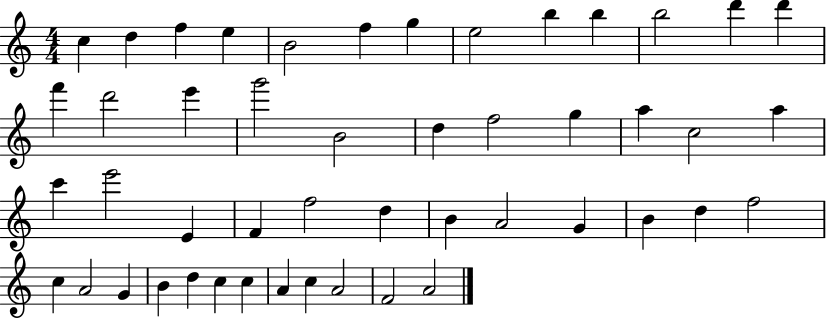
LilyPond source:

{
  \clef treble
  \numericTimeSignature
  \time 4/4
  \key c \major
  c''4 d''4 f''4 e''4 | b'2 f''4 g''4 | e''2 b''4 b''4 | b''2 d'''4 d'''4 | \break f'''4 d'''2 e'''4 | g'''2 b'2 | d''4 f''2 g''4 | a''4 c''2 a''4 | \break c'''4 e'''2 e'4 | f'4 f''2 d''4 | b'4 a'2 g'4 | b'4 d''4 f''2 | \break c''4 a'2 g'4 | b'4 d''4 c''4 c''4 | a'4 c''4 a'2 | f'2 a'2 | \break \bar "|."
}